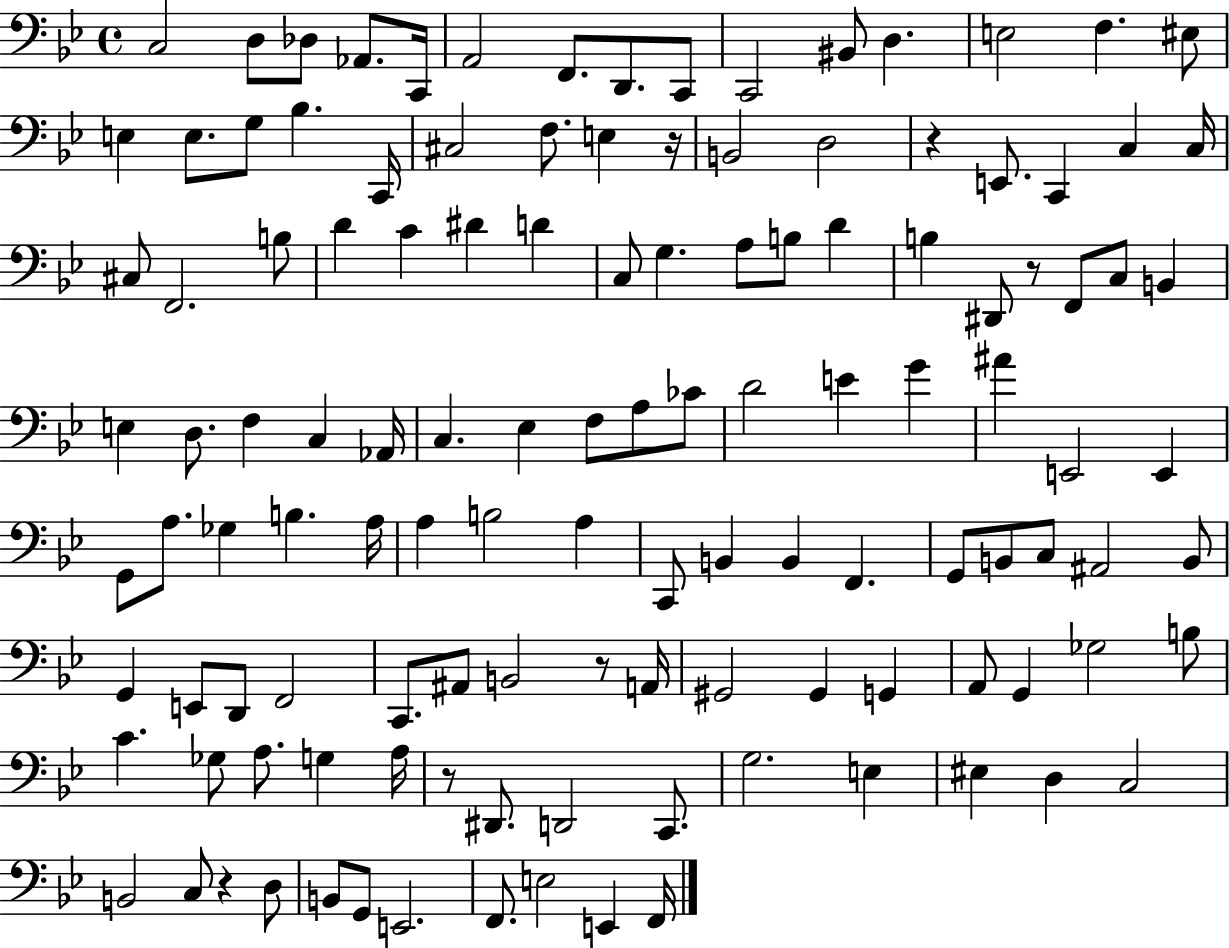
X:1
T:
M:C
L:1/8
K:Bb clef=bass
C,4 D, _D, _A,,3/2 C,,/2 | A,,4 F,,3/2 D,,3/2 C,, | C,,4 ^B,, D,3 | =E,4 F,3 ^E, |
=E,2 =E,3/2 G, B,3 C,,/2 | ^C,4 F,3/2 =E,2 z/2 | =B,,4 D,4 | z2 =E,,3/2 C,,2 C,2 C,/2 |
^C, F,,6 =B, | D2 C2 ^D2 =D2 | C, G,3 A, =B, D2 | =B,2 ^D,, z F,, C, =B,,2 |
=E,2 D,3/2 F,2 C,2 _A,,/2 | C,3 E,2 F, A, _C | D4 =E2 G2 | ^A2 =E,,4 =E,,2 |
G,, A,3/2 _G,2 =B,3 A,/2 | A,2 =B,4 A,2 | C,, =B,,2 =B,,2 F,,3 | G,, =B,, C, ^A,,4 =B,, |
G,,2 =E,, D,, F,,4 | C,,3/2 ^A,, =B,,4 z =A,,/2 | ^G,,4 ^G,,2 =G,,2 | A,, G,,2 _G,4 =B, |
C3 _G, A,3/2 =G,2 A,/2 | z ^D,,3/2 =D,,4 C,,3/2 | G,6 =E,2 | ^E,2 D,2 C,4 |
=B,,4 C, z2 D, | =B,, G,, =E,,6 | F,,3/2 =E,4 =E,,2 F,,/2 |]